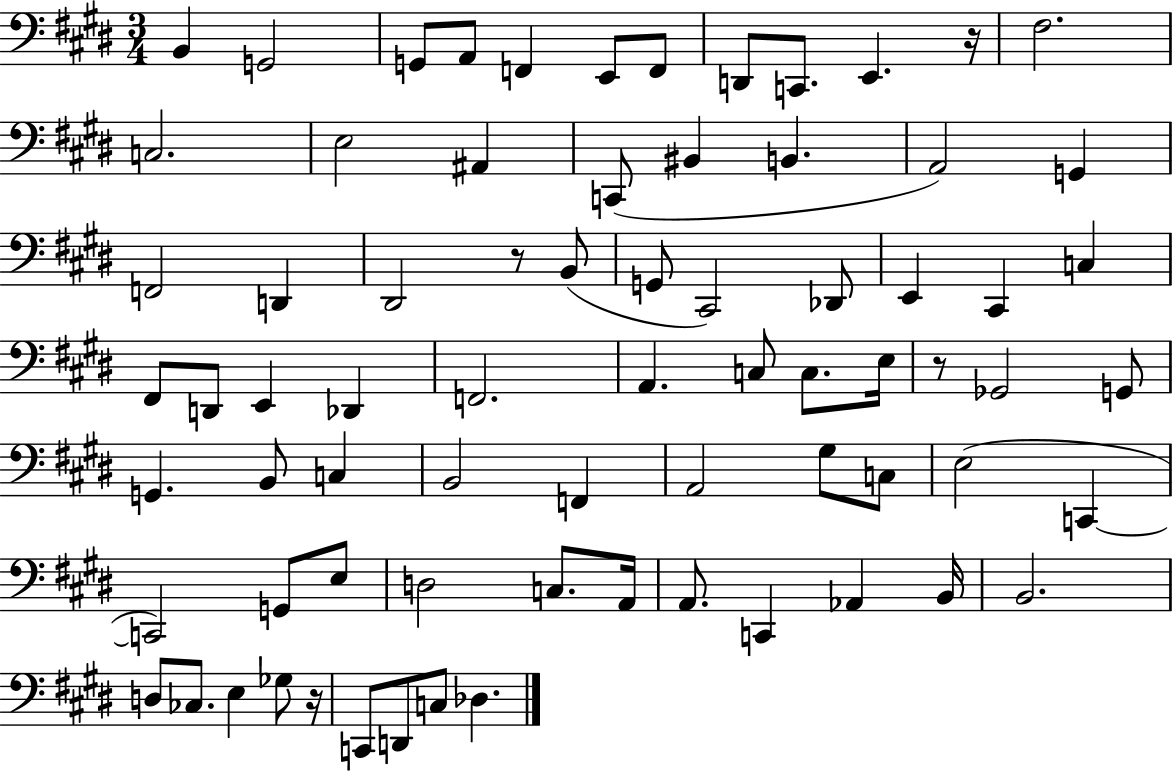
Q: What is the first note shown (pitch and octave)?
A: B2